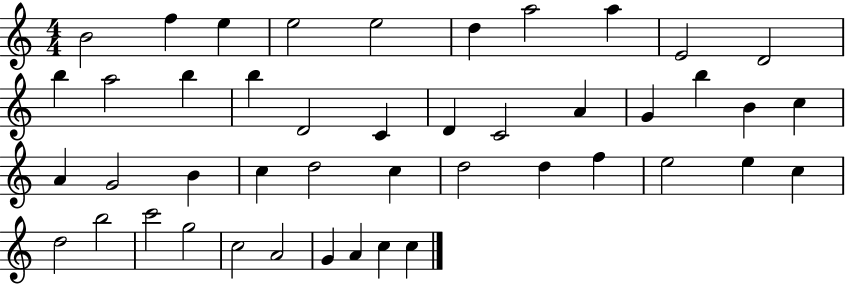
B4/h F5/q E5/q E5/h E5/h D5/q A5/h A5/q E4/h D4/h B5/q A5/h B5/q B5/q D4/h C4/q D4/q C4/h A4/q G4/q B5/q B4/q C5/q A4/q G4/h B4/q C5/q D5/h C5/q D5/h D5/q F5/q E5/h E5/q C5/q D5/h B5/h C6/h G5/h C5/h A4/h G4/q A4/q C5/q C5/q